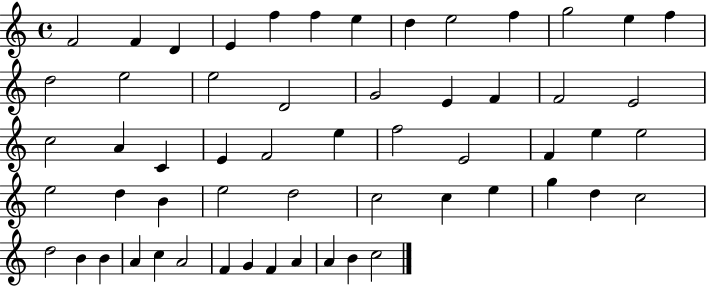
F4/h F4/q D4/q E4/q F5/q F5/q E5/q D5/q E5/h F5/q G5/h E5/q F5/q D5/h E5/h E5/h D4/h G4/h E4/q F4/q F4/h E4/h C5/h A4/q C4/q E4/q F4/h E5/q F5/h E4/h F4/q E5/q E5/h E5/h D5/q B4/q E5/h D5/h C5/h C5/q E5/q G5/q D5/q C5/h D5/h B4/q B4/q A4/q C5/q A4/h F4/q G4/q F4/q A4/q A4/q B4/q C5/h